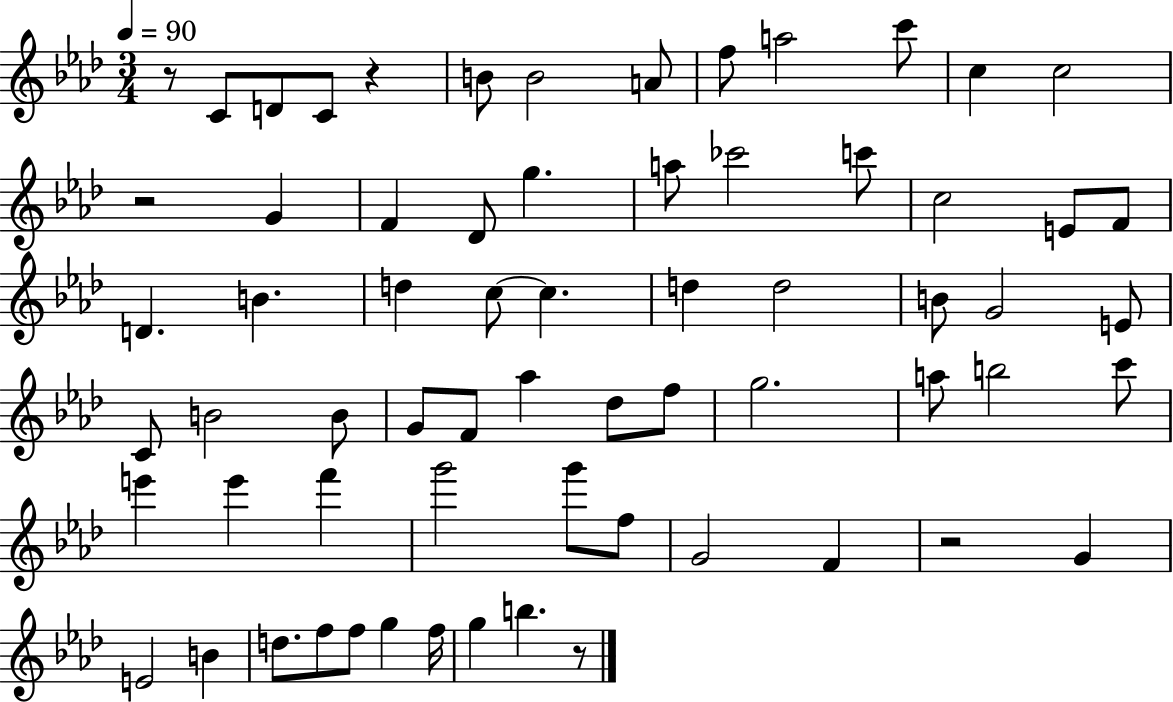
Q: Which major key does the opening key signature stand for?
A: Ab major